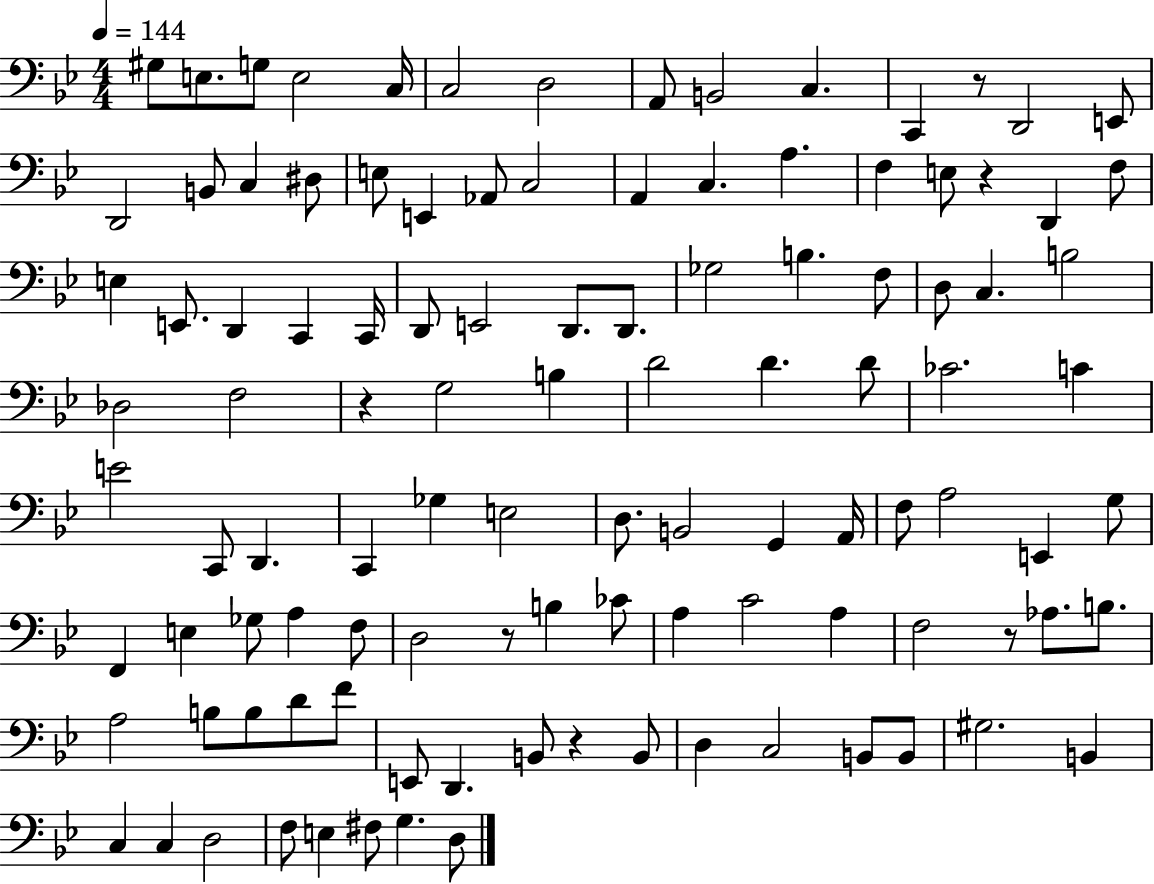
{
  \clef bass
  \numericTimeSignature
  \time 4/4
  \key bes \major
  \tempo 4 = 144
  gis8 e8. g8 e2 c16 | c2 d2 | a,8 b,2 c4. | c,4 r8 d,2 e,8 | \break d,2 b,8 c4 dis8 | e8 e,4 aes,8 c2 | a,4 c4. a4. | f4 e8 r4 d,4 f8 | \break e4 e,8. d,4 c,4 c,16 | d,8 e,2 d,8. d,8. | ges2 b4. f8 | d8 c4. b2 | \break des2 f2 | r4 g2 b4 | d'2 d'4. d'8 | ces'2. c'4 | \break e'2 c,8 d,4. | c,4 ges4 e2 | d8. b,2 g,4 a,16 | f8 a2 e,4 g8 | \break f,4 e4 ges8 a4 f8 | d2 r8 b4 ces'8 | a4 c'2 a4 | f2 r8 aes8. b8. | \break a2 b8 b8 d'8 f'8 | e,8 d,4. b,8 r4 b,8 | d4 c2 b,8 b,8 | gis2. b,4 | \break c4 c4 d2 | f8 e4 fis8 g4. d8 | \bar "|."
}